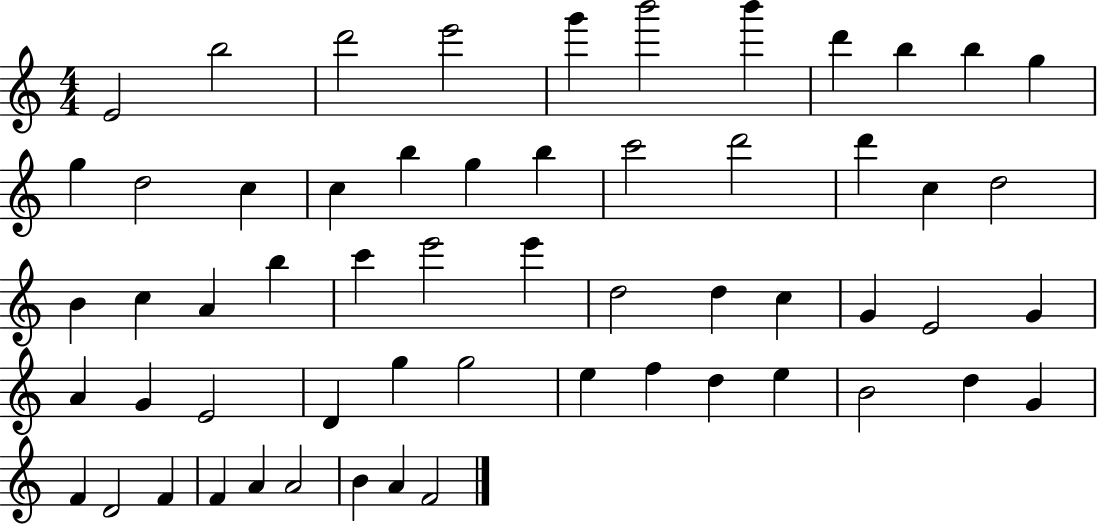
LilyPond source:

{
  \clef treble
  \numericTimeSignature
  \time 4/4
  \key c \major
  e'2 b''2 | d'''2 e'''2 | g'''4 b'''2 b'''4 | d'''4 b''4 b''4 g''4 | \break g''4 d''2 c''4 | c''4 b''4 g''4 b''4 | c'''2 d'''2 | d'''4 c''4 d''2 | \break b'4 c''4 a'4 b''4 | c'''4 e'''2 e'''4 | d''2 d''4 c''4 | g'4 e'2 g'4 | \break a'4 g'4 e'2 | d'4 g''4 g''2 | e''4 f''4 d''4 e''4 | b'2 d''4 g'4 | \break f'4 d'2 f'4 | f'4 a'4 a'2 | b'4 a'4 f'2 | \bar "|."
}